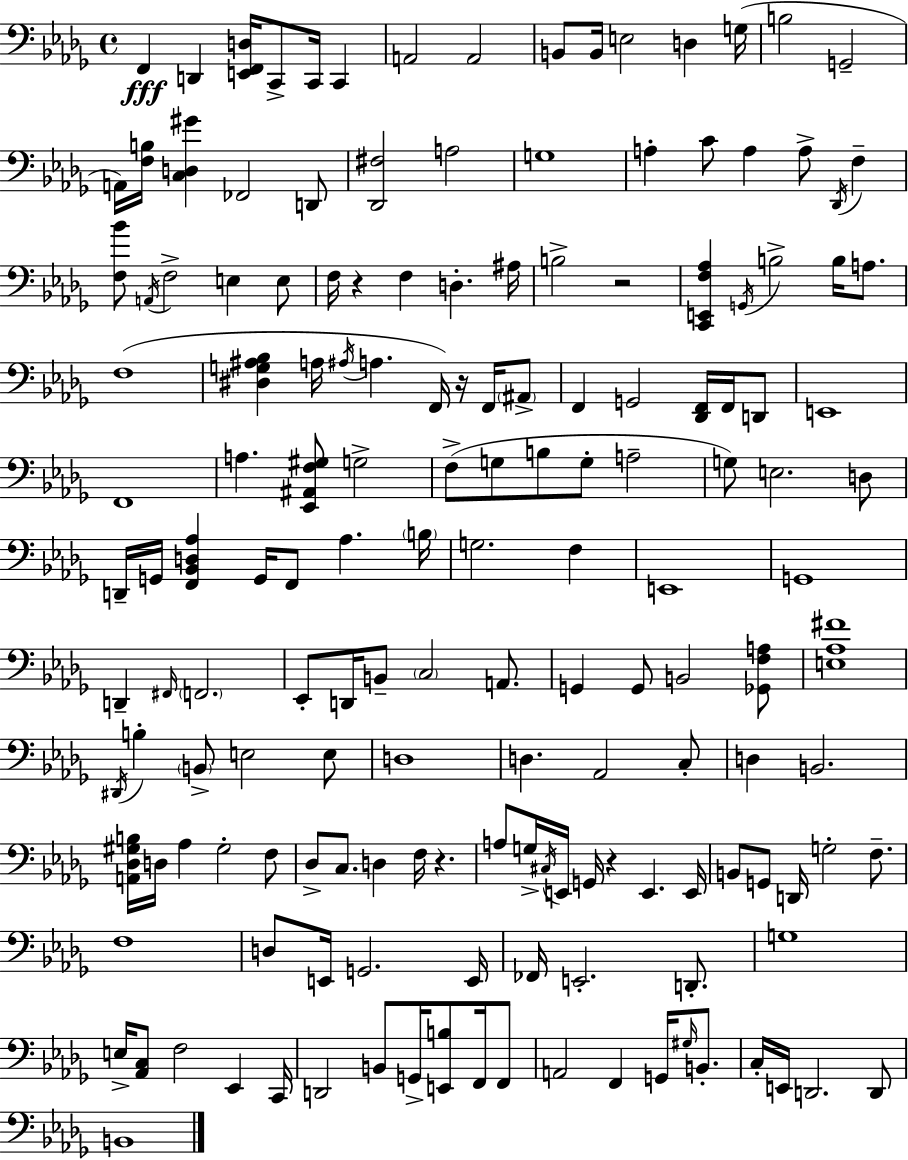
{
  \clef bass
  \time 4/4
  \defaultTimeSignature
  \key bes \minor
  f,4\fff d,4 <e, f, d>16 c,8-> c,16 c,4 | a,2 a,2 | b,8 b,16 e2 d4 g16( | b2 g,2-- | \break a,16) <f b>16 <c d gis'>4 fes,2 d,8 | <des, fis>2 a2 | g1 | a4-. c'8 a4 a8-> \acciaccatura { des,16 } f4-- | \break <f bes'>8 \acciaccatura { a,16 } f2-> e4 e8 | f16 r4 f4 d4.-. ais16 | b2-> r2 | <c, e, f aes>4 \acciaccatura { g,16 } b2-> b16 a8. | \break f1( | <dis g ais bes>4 a16 \acciaccatura { ais16 } a4. f,16) r16 f,16 \parenthesize ais,8-> | f,4 g,2 <des, f,>16 f,16 d,8 | e,1 | \break f,1 | a4. <ees, ais, f gis>8 g2-> | f8->( g8 b8 g8-. a2-- | g8) e2. d8 | \break d,16-- g,16 <f, bes, d aes>4 g,16 f,8 aes4. \parenthesize b16 | g2. f4 | e,1 | g,1 | \break d,4-- \grace { fis,16 } \parenthesize f,2. | ees,8-. d,16 b,8-- \parenthesize c2 a,8. | g,4 g,8 b,2 <ges, f a>8 | <e aes fis'>1 | \break \acciaccatura { dis,16 } b4-. \parenthesize b,8-> e2 e8 | d1 | d4. aes,2 c8-. | d4 b,2. | \break <a, des gis b>16 d16 aes4 gis2-. f8 | des8-> c8. d4 f16 r4. | a8 g16-> \acciaccatura { cis16 } e,16 g,16 r4 e,4. e,16 | b,8 g,8 d,16 g2-. f8.-- | \break f1 | d8 e,16 g,2. e,16 | fes,16 e,2.-. d,8.-. | g1 | \break e16-> <aes, c>8 f2 ees,4 c,16 | d,2 b,8 g,16-> <e, b>8 f,16 f,8 | a,2 f,4 g,16 \grace { gis16 } b,8.-. | c16-. e,16 d,2. d,8 | \break b,1 | \bar "|."
}